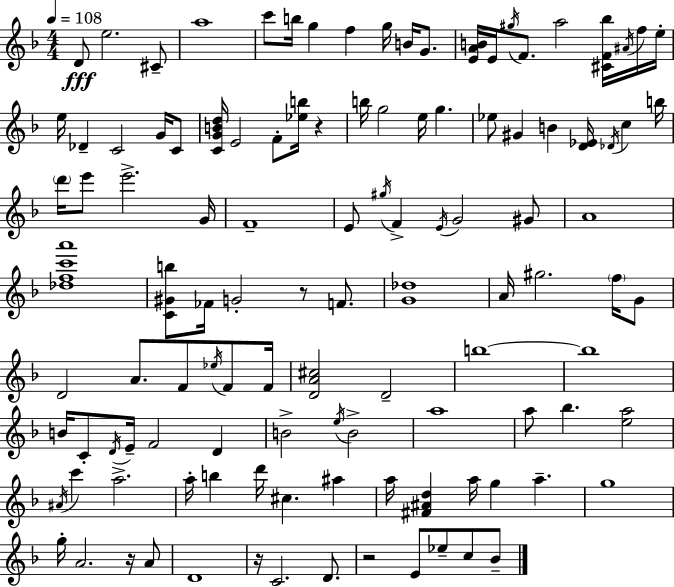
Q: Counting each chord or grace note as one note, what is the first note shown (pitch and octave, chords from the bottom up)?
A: D4